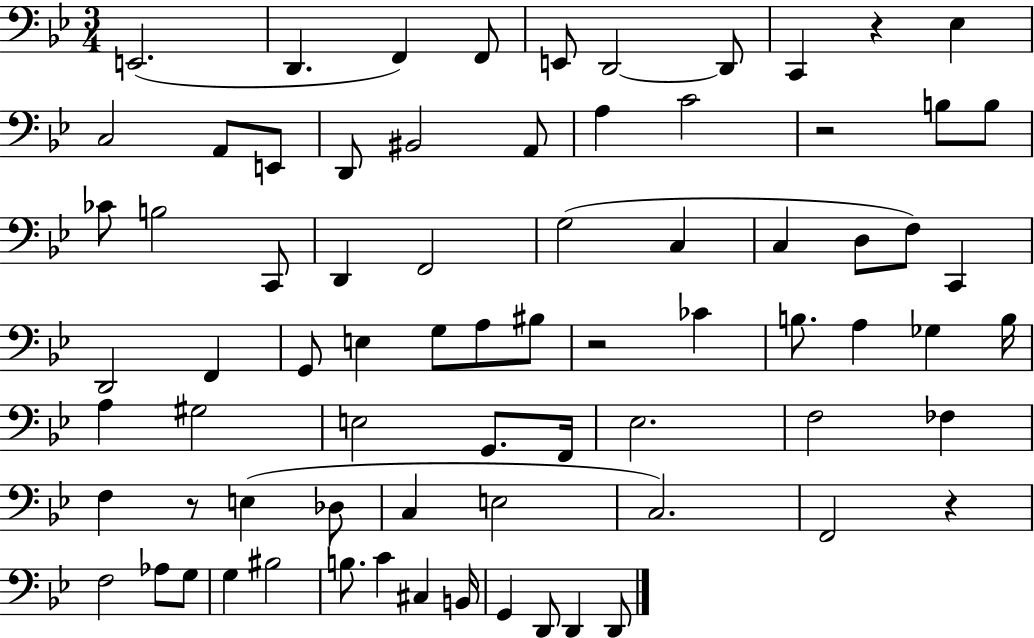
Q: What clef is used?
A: bass